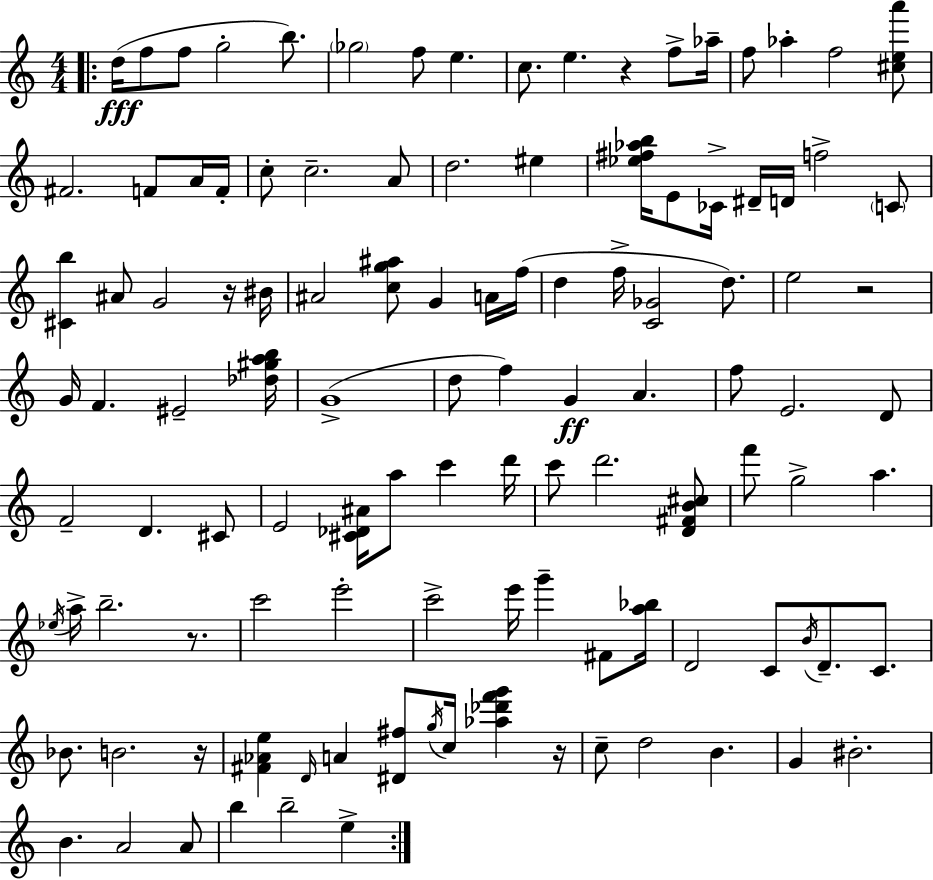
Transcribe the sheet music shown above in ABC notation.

X:1
T:
M:4/4
L:1/8
K:C
|: (!fff!d/2 f f .g4 b3/2) | _g4 f e3 | c3/2 e3 z2 !accent!f !tenuto!_a/2 | f ._a2 f4 [^ce=a'] |
^F6 =F A/2 .=F/2 | .c !tenuto!c6 A | d6 ^e2 | [_e^f_ab]/2 =E !accent!_C/2 !tenuto!^D/2 =D/2 !accent!=f4 =C |
[^Cb]2 ^A G4 z/2 ^B/2 | ^A4 [cg^a] G2 =A/2 (f/2 | d2 !accent!f/2 [C_G]4 d3/2) | e4 z4 |
G/2 F3 !tenuto!^E4 [_d^gab]/2 | (!accent!G8 | d f2) !ff!G2 A3 | f E6 D |
!tenuto!F4 D3 ^C | E4 [^C_D^A]/2 =a =c'2 =d'/2 | c' d'6 [D^FB^c] | f' !accent!g4 a3 |
{/_e/2} !accent!a/2 !tenuto!b6 z3/2 | c'4 .e'4 | !accent!c'4 e'/2 !tenuto!g'2 ^F [a_b]/2 | D4 C {/B/2} !tenuto!D3/2 C3/2 |
_B3/2 =B6 z/2 | [^F_Ae]2 {D/2} =A2 [^D^f] {/g/2} c/2 [_a_d'=f'g']2 z/2 | !tenuto!c d4 B3 | G2 .^B6 |
B3 A4 A | b2 !tenuto!b4 !accent!e2 :|